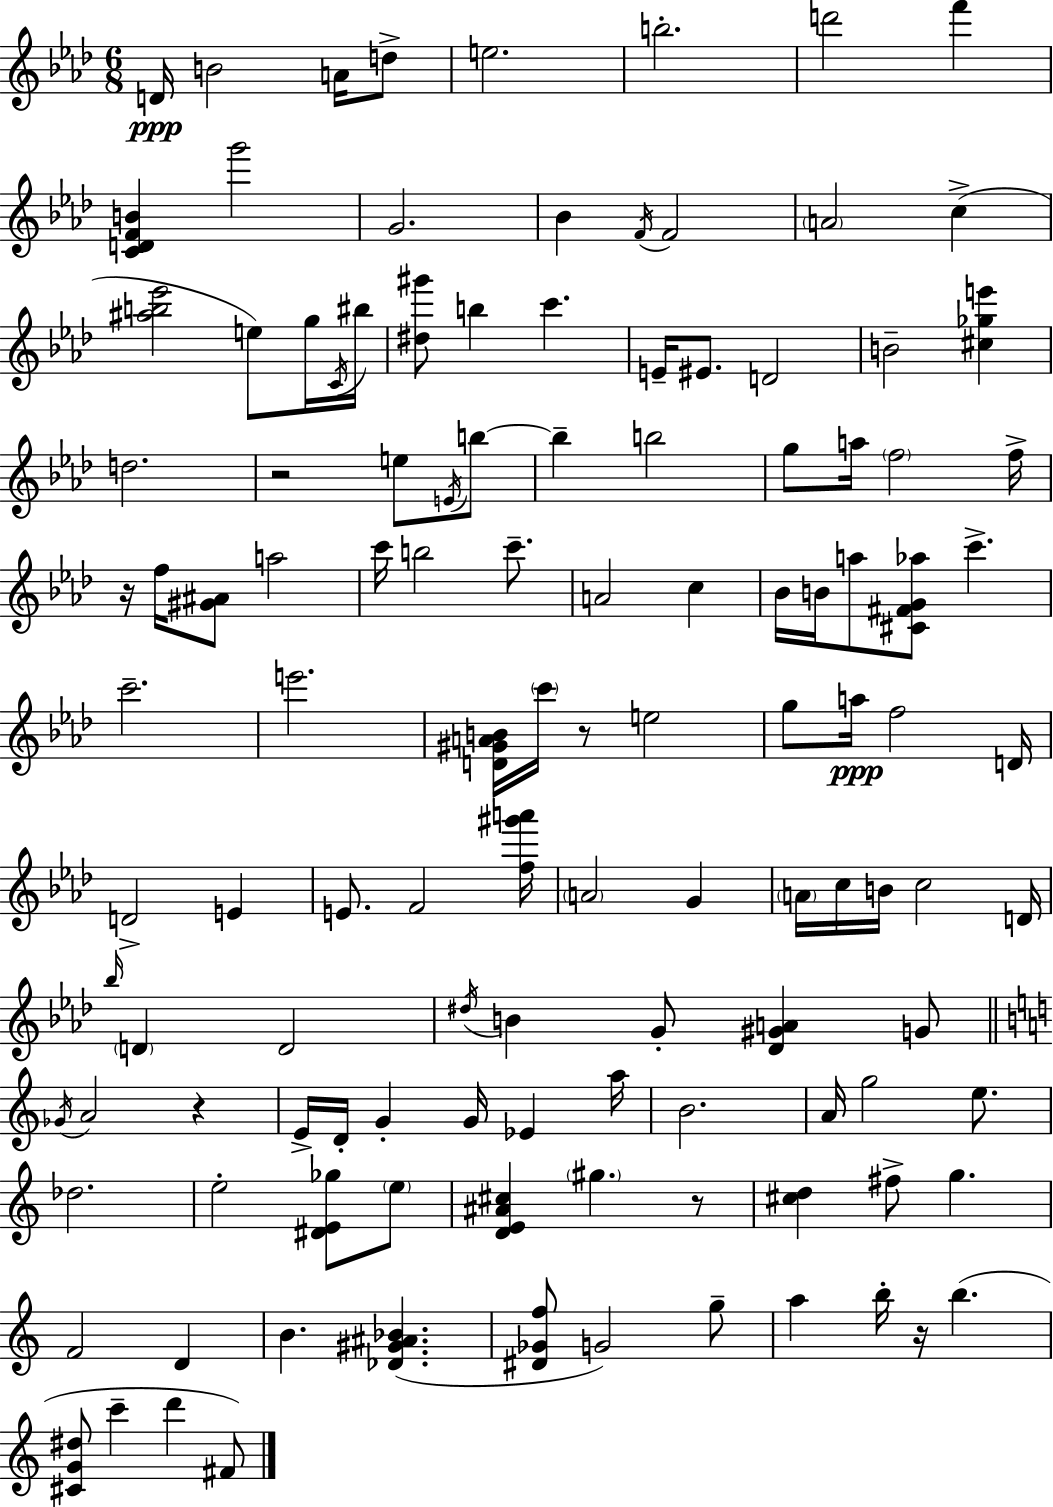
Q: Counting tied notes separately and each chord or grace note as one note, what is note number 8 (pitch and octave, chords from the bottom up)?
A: F6